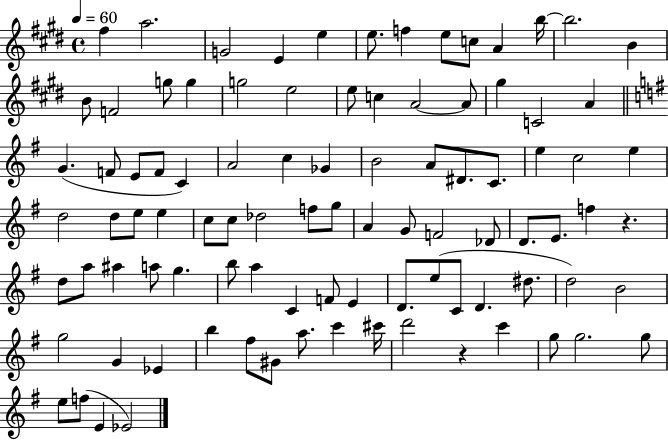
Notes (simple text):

F#5/q A5/h. G4/h E4/q E5/q E5/e. F5/q E5/e C5/e A4/q B5/s B5/h. B4/q B4/e F4/h G5/e G5/q G5/h E5/h E5/e C5/q A4/h A4/e G#5/q C4/h A4/q G4/q. F4/e E4/e F4/e C4/q A4/h C5/q Gb4/q B4/h A4/e D#4/e. C4/e. E5/q C5/h E5/q D5/h D5/e E5/e E5/q C5/e C5/e Db5/h F5/e G5/e A4/q G4/e F4/h Db4/e D4/e. E4/e. F5/q R/q. D5/e A5/e A#5/q A5/e G5/q. B5/e A5/q C4/q F4/e E4/q D4/e. E5/e C4/e D4/q. D#5/e. D5/h B4/h G5/h G4/q Eb4/q B5/q F#5/e G#4/e A5/e. C6/q C#6/s D6/h R/q C6/q G5/e G5/h. G5/e E5/e F5/e E4/q Eb4/h